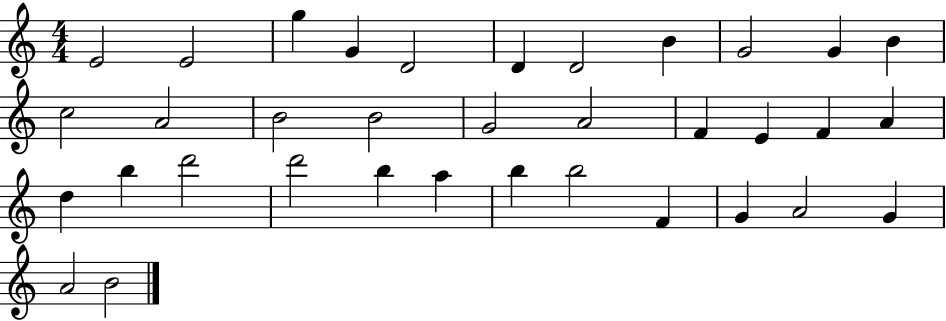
E4/h E4/h G5/q G4/q D4/h D4/q D4/h B4/q G4/h G4/q B4/q C5/h A4/h B4/h B4/h G4/h A4/h F4/q E4/q F4/q A4/q D5/q B5/q D6/h D6/h B5/q A5/q B5/q B5/h F4/q G4/q A4/h G4/q A4/h B4/h